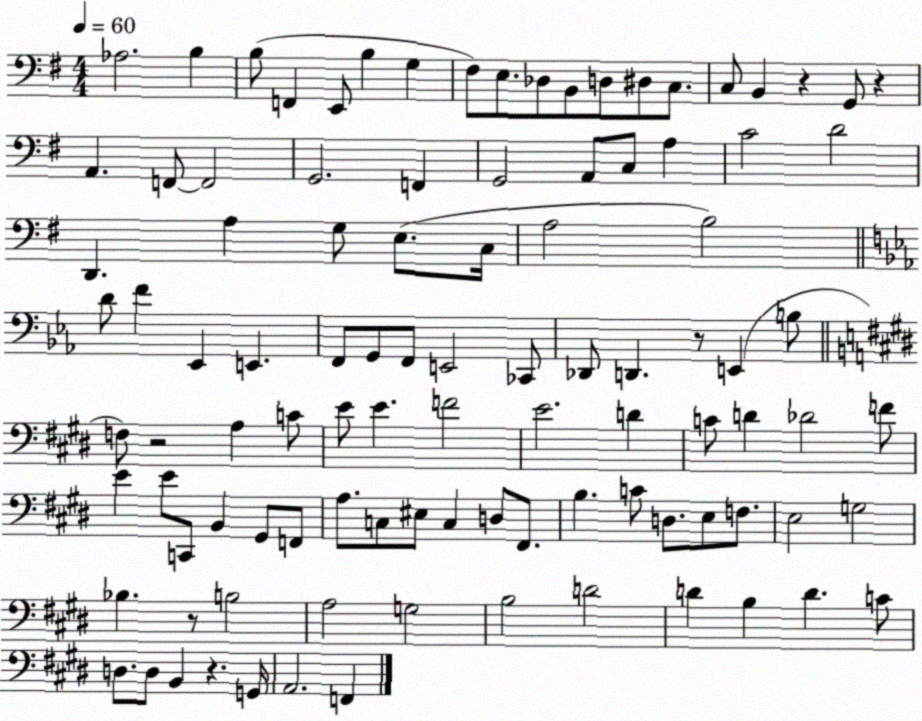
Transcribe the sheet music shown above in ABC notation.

X:1
T:
M:4/4
L:1/8
Q:1/4=60
K:G clef=bass
_A,6 B,2 | (B, =F,,2 E,, B,2 G,2 | F,) E,3/2 _D, B,, =D, ^D, C,3/2 | C, B,,2 z2 G,, z2 |
A,,3 =F,,- =F,,4 | G,,6 =F,,2 | G,,4 A,, C, A,2 | C4 D4 |
D,,3 A,2 G, (E,3/2 C,/2 | A,4 B,4) ||
K:Eb clef=bass
D F2 E,,2 =E,,3 | F,, G,, F,, =E,,4 _C,, | _D,, =D,,3 z (=E,,2 =B, ||
K:E clef=bass
=F,) z4 A,2 =C | E E3 =F4 | E6 =D2 | =C =D2 _D4 =F |
E2 E =C,, B,,2 G,, =F,, | A,3/2 =C, ^E, =C,2 =D, F,,3/2 | B,3 =C =D,3/2 E, =F,3/2 | E,4 =G,4 |
_B,3 z =B,4 | A,4 =G,4 | B,4 =D4 | =D2 B,2 =D3 =C |
=D,3/2 =D, B,,2 z3 =G,,/2 | A,,6 =F,,2 |]